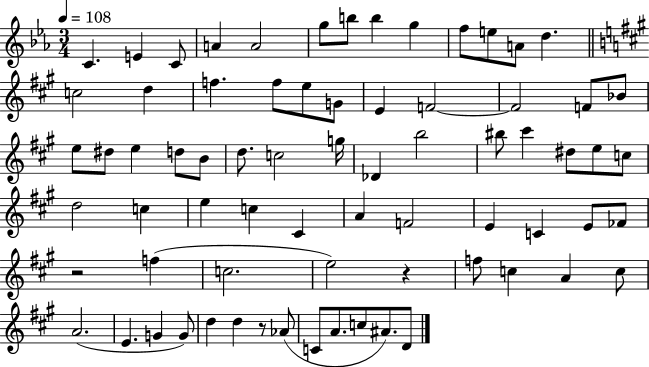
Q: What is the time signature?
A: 3/4